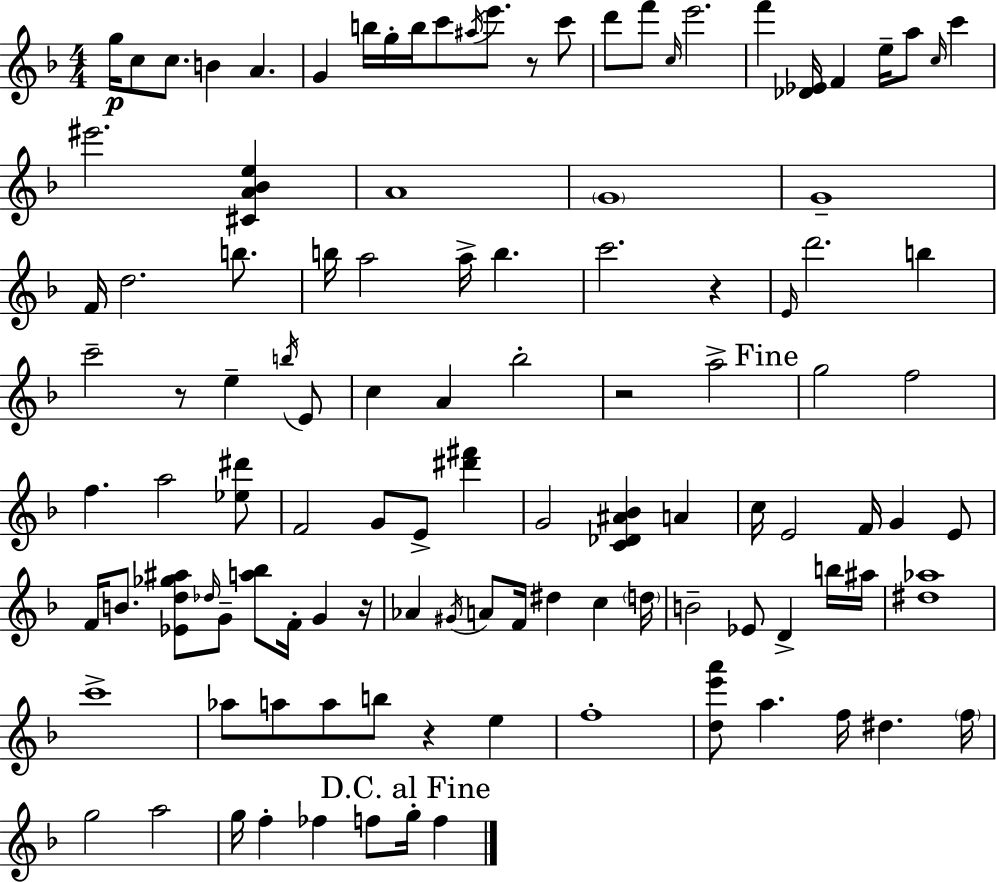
{
  \clef treble
  \numericTimeSignature
  \time 4/4
  \key d \minor
  g''16\p c''8 c''8. b'4 a'4. | g'4 b''16 g''16-. b''16 c'''8 \acciaccatura { ais''16 } e'''8. r8 c'''8 | d'''8 f'''8 \grace { c''16 } e'''2. | f'''4 <des' ees'>16 f'4 e''16-- a''8 \grace { c''16 } c'''4 | \break eis'''2. <cis' a' bes' e''>4 | a'1 | \parenthesize g'1 | g'1-- | \break f'16 d''2. b''8. | b''16 a''2 a''16-> b''4. | c'''2. r4 | \grace { e'16 } d'''2. b''4 | \break c'''2-- r8 e''4-- \acciaccatura { b''16 } e'8 | c''4 a'4 bes''2-. | r2 a''2-> | \once \override Score.RehearsalMark.break-visibility = #begin-of-line-invisible \once \override Score.RehearsalMark.self-alignment-X = #RIGHT \mark "Fine" g''2 f''2 | \break f''4. a''2 <ees'' dis'''>8 | f'2 g'8 e'8-> <dis''' fis'''>4 | g'2 <c' des' ais' bes'>4 a'4 | c''16 e'2 f'16 g'4 e'8 | \break f'16 b'8. <ees' d'' ges'' ais''>8 \grace { des''16 } g'8-- <a'' bes''>8 f'16-. g'4 r16 | aes'4 \acciaccatura { gis'16 } a'8 f'16 dis''4 c''4 \parenthesize d''16 | b'2-- ees'8 d'4-> b''16 ais''16 | <dis'' aes''>1 | \break c'''1-> | aes''8 a''8 a''8 b''8 r4 e''4 | f''1-. | <d'' e''' a'''>8 a''4. f''16 dis''4. \parenthesize f''16 | \break g''2 a''2 | g''16 f''4-. fes''4 f''8 g''16-. f''4 | \once \override Score.RehearsalMark.break-visibility = #begin-of-line-invisible \once \override Score.RehearsalMark.self-alignment-X = #RIGHT \mark "D.C. al Fine" \bar "|."
}